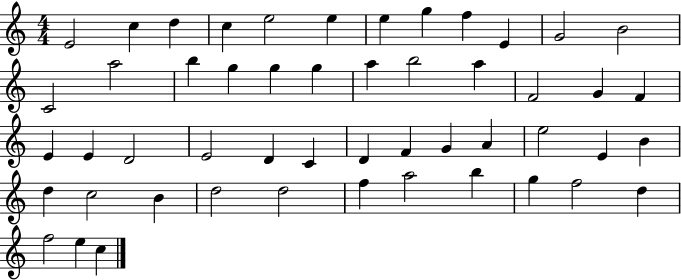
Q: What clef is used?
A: treble